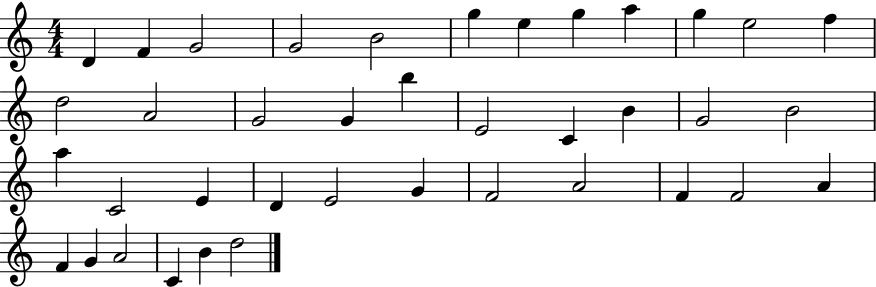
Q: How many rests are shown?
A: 0